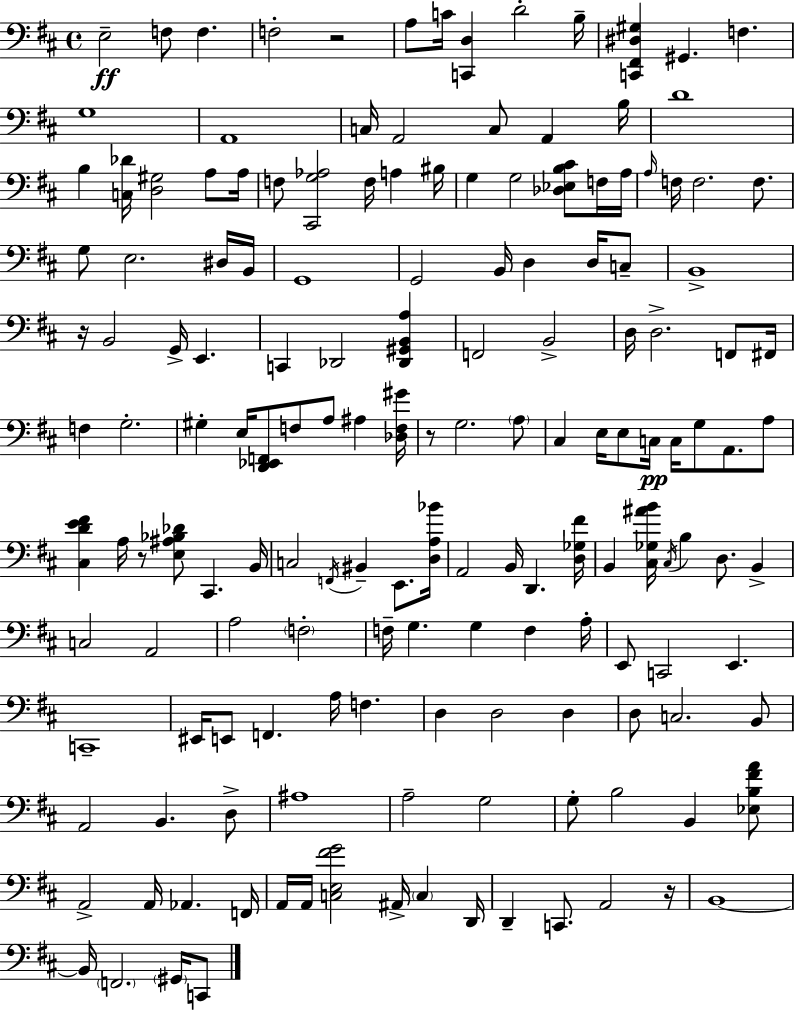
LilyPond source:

{
  \clef bass
  \time 4/4
  \defaultTimeSignature
  \key d \major
  e2--\ff f8 f4. | f2-. r2 | a8 c'16 <c, d>4 d'2-. b16-- | <c, fis, dis gis>4 gis,4. f4. | \break g1 | a,1 | c16 a,2 c8 a,4 b16 | d'1 | \break b4 <c des'>16 <d gis>2 a8 a16 | f8 <cis, g aes>2 f16 a4 bis16 | g4 g2 <des ees b cis'>8 f16 a16 | \grace { a16 } f16 f2. f8. | \break g8 e2. dis16 b,16 | g,1 | g,2 b,16 d4 d16 c8-- | b,1-> | \break r16 b,2 g,16-> e,4. | c,4 des,2 <des, gis, b, a>4 | f,2 b,2-> | d16 d2.-> f,8 fis,16 | \break f4 g2.-. | gis4-. e16 <d, ees, f,>8 f8 a8 ais4 <des f gis'>16 | r8 g2. \parenthesize a8 | cis4 e16 e8 c16\pp c16 g8 a,8. a8 | \break <cis d' e' fis'>4 a16 r8 <e ais bes des'>8 cis,4. b,16 | c2 \acciaccatura { f,16 } bis,4-- e,8. <d a bes'>16 | a,2 b,16 d,4. <d ges fis'>16 | b,4 <cis ges ais' b'>16 \acciaccatura { cis16 } b4 d8. b,4-> | \break c2 a,2 | a2 \parenthesize f2-. | f16-- g4. g4 f4 a16-. | e,8 c,2 e,4. | \break c,1-- | eis,16 e,8 f,4. a16 f4. | d4 d2 d4 | d8 c2. b,8 | \break a,2 b,4. d8-> | ais1 | a2-- g2 | g8-. b2 b,4 <ees b fis' a'>8 | \break a,2-> a,16 aes,4. f,16 | a,16 a,16 <c e fis' g'>2 ais,16-> \parenthesize c4 d,16 | d,4-- c,8. a,2 r16 | b,1~ | \break b,16 \parenthesize f,2. \parenthesize gis,16 c,8 | \bar "|."
}